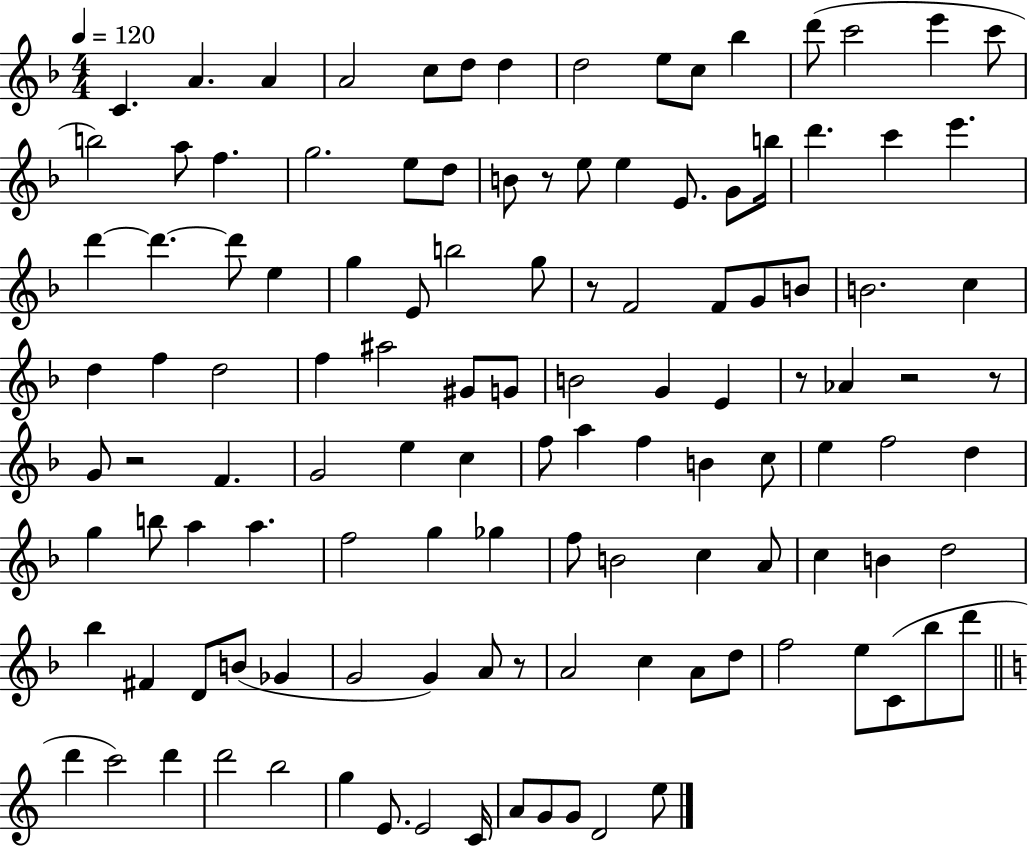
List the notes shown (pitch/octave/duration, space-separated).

C4/q. A4/q. A4/q A4/h C5/e D5/e D5/q D5/h E5/e C5/e Bb5/q D6/e C6/h E6/q C6/e B5/h A5/e F5/q. G5/h. E5/e D5/e B4/e R/e E5/e E5/q E4/e. G4/e B5/s D6/q. C6/q E6/q. D6/q D6/q. D6/e E5/q G5/q E4/e B5/h G5/e R/e F4/h F4/e G4/e B4/e B4/h. C5/q D5/q F5/q D5/h F5/q A#5/h G#4/e G4/e B4/h G4/q E4/q R/e Ab4/q R/h R/e G4/e R/h F4/q. G4/h E5/q C5/q F5/e A5/q F5/q B4/q C5/e E5/q F5/h D5/q G5/q B5/e A5/q A5/q. F5/h G5/q Gb5/q F5/e B4/h C5/q A4/e C5/q B4/q D5/h Bb5/q F#4/q D4/e B4/e Gb4/q G4/h G4/q A4/e R/e A4/h C5/q A4/e D5/e F5/h E5/e C4/e Bb5/e D6/e D6/q C6/h D6/q D6/h B5/h G5/q E4/e. E4/h C4/s A4/e G4/e G4/e D4/h E5/e